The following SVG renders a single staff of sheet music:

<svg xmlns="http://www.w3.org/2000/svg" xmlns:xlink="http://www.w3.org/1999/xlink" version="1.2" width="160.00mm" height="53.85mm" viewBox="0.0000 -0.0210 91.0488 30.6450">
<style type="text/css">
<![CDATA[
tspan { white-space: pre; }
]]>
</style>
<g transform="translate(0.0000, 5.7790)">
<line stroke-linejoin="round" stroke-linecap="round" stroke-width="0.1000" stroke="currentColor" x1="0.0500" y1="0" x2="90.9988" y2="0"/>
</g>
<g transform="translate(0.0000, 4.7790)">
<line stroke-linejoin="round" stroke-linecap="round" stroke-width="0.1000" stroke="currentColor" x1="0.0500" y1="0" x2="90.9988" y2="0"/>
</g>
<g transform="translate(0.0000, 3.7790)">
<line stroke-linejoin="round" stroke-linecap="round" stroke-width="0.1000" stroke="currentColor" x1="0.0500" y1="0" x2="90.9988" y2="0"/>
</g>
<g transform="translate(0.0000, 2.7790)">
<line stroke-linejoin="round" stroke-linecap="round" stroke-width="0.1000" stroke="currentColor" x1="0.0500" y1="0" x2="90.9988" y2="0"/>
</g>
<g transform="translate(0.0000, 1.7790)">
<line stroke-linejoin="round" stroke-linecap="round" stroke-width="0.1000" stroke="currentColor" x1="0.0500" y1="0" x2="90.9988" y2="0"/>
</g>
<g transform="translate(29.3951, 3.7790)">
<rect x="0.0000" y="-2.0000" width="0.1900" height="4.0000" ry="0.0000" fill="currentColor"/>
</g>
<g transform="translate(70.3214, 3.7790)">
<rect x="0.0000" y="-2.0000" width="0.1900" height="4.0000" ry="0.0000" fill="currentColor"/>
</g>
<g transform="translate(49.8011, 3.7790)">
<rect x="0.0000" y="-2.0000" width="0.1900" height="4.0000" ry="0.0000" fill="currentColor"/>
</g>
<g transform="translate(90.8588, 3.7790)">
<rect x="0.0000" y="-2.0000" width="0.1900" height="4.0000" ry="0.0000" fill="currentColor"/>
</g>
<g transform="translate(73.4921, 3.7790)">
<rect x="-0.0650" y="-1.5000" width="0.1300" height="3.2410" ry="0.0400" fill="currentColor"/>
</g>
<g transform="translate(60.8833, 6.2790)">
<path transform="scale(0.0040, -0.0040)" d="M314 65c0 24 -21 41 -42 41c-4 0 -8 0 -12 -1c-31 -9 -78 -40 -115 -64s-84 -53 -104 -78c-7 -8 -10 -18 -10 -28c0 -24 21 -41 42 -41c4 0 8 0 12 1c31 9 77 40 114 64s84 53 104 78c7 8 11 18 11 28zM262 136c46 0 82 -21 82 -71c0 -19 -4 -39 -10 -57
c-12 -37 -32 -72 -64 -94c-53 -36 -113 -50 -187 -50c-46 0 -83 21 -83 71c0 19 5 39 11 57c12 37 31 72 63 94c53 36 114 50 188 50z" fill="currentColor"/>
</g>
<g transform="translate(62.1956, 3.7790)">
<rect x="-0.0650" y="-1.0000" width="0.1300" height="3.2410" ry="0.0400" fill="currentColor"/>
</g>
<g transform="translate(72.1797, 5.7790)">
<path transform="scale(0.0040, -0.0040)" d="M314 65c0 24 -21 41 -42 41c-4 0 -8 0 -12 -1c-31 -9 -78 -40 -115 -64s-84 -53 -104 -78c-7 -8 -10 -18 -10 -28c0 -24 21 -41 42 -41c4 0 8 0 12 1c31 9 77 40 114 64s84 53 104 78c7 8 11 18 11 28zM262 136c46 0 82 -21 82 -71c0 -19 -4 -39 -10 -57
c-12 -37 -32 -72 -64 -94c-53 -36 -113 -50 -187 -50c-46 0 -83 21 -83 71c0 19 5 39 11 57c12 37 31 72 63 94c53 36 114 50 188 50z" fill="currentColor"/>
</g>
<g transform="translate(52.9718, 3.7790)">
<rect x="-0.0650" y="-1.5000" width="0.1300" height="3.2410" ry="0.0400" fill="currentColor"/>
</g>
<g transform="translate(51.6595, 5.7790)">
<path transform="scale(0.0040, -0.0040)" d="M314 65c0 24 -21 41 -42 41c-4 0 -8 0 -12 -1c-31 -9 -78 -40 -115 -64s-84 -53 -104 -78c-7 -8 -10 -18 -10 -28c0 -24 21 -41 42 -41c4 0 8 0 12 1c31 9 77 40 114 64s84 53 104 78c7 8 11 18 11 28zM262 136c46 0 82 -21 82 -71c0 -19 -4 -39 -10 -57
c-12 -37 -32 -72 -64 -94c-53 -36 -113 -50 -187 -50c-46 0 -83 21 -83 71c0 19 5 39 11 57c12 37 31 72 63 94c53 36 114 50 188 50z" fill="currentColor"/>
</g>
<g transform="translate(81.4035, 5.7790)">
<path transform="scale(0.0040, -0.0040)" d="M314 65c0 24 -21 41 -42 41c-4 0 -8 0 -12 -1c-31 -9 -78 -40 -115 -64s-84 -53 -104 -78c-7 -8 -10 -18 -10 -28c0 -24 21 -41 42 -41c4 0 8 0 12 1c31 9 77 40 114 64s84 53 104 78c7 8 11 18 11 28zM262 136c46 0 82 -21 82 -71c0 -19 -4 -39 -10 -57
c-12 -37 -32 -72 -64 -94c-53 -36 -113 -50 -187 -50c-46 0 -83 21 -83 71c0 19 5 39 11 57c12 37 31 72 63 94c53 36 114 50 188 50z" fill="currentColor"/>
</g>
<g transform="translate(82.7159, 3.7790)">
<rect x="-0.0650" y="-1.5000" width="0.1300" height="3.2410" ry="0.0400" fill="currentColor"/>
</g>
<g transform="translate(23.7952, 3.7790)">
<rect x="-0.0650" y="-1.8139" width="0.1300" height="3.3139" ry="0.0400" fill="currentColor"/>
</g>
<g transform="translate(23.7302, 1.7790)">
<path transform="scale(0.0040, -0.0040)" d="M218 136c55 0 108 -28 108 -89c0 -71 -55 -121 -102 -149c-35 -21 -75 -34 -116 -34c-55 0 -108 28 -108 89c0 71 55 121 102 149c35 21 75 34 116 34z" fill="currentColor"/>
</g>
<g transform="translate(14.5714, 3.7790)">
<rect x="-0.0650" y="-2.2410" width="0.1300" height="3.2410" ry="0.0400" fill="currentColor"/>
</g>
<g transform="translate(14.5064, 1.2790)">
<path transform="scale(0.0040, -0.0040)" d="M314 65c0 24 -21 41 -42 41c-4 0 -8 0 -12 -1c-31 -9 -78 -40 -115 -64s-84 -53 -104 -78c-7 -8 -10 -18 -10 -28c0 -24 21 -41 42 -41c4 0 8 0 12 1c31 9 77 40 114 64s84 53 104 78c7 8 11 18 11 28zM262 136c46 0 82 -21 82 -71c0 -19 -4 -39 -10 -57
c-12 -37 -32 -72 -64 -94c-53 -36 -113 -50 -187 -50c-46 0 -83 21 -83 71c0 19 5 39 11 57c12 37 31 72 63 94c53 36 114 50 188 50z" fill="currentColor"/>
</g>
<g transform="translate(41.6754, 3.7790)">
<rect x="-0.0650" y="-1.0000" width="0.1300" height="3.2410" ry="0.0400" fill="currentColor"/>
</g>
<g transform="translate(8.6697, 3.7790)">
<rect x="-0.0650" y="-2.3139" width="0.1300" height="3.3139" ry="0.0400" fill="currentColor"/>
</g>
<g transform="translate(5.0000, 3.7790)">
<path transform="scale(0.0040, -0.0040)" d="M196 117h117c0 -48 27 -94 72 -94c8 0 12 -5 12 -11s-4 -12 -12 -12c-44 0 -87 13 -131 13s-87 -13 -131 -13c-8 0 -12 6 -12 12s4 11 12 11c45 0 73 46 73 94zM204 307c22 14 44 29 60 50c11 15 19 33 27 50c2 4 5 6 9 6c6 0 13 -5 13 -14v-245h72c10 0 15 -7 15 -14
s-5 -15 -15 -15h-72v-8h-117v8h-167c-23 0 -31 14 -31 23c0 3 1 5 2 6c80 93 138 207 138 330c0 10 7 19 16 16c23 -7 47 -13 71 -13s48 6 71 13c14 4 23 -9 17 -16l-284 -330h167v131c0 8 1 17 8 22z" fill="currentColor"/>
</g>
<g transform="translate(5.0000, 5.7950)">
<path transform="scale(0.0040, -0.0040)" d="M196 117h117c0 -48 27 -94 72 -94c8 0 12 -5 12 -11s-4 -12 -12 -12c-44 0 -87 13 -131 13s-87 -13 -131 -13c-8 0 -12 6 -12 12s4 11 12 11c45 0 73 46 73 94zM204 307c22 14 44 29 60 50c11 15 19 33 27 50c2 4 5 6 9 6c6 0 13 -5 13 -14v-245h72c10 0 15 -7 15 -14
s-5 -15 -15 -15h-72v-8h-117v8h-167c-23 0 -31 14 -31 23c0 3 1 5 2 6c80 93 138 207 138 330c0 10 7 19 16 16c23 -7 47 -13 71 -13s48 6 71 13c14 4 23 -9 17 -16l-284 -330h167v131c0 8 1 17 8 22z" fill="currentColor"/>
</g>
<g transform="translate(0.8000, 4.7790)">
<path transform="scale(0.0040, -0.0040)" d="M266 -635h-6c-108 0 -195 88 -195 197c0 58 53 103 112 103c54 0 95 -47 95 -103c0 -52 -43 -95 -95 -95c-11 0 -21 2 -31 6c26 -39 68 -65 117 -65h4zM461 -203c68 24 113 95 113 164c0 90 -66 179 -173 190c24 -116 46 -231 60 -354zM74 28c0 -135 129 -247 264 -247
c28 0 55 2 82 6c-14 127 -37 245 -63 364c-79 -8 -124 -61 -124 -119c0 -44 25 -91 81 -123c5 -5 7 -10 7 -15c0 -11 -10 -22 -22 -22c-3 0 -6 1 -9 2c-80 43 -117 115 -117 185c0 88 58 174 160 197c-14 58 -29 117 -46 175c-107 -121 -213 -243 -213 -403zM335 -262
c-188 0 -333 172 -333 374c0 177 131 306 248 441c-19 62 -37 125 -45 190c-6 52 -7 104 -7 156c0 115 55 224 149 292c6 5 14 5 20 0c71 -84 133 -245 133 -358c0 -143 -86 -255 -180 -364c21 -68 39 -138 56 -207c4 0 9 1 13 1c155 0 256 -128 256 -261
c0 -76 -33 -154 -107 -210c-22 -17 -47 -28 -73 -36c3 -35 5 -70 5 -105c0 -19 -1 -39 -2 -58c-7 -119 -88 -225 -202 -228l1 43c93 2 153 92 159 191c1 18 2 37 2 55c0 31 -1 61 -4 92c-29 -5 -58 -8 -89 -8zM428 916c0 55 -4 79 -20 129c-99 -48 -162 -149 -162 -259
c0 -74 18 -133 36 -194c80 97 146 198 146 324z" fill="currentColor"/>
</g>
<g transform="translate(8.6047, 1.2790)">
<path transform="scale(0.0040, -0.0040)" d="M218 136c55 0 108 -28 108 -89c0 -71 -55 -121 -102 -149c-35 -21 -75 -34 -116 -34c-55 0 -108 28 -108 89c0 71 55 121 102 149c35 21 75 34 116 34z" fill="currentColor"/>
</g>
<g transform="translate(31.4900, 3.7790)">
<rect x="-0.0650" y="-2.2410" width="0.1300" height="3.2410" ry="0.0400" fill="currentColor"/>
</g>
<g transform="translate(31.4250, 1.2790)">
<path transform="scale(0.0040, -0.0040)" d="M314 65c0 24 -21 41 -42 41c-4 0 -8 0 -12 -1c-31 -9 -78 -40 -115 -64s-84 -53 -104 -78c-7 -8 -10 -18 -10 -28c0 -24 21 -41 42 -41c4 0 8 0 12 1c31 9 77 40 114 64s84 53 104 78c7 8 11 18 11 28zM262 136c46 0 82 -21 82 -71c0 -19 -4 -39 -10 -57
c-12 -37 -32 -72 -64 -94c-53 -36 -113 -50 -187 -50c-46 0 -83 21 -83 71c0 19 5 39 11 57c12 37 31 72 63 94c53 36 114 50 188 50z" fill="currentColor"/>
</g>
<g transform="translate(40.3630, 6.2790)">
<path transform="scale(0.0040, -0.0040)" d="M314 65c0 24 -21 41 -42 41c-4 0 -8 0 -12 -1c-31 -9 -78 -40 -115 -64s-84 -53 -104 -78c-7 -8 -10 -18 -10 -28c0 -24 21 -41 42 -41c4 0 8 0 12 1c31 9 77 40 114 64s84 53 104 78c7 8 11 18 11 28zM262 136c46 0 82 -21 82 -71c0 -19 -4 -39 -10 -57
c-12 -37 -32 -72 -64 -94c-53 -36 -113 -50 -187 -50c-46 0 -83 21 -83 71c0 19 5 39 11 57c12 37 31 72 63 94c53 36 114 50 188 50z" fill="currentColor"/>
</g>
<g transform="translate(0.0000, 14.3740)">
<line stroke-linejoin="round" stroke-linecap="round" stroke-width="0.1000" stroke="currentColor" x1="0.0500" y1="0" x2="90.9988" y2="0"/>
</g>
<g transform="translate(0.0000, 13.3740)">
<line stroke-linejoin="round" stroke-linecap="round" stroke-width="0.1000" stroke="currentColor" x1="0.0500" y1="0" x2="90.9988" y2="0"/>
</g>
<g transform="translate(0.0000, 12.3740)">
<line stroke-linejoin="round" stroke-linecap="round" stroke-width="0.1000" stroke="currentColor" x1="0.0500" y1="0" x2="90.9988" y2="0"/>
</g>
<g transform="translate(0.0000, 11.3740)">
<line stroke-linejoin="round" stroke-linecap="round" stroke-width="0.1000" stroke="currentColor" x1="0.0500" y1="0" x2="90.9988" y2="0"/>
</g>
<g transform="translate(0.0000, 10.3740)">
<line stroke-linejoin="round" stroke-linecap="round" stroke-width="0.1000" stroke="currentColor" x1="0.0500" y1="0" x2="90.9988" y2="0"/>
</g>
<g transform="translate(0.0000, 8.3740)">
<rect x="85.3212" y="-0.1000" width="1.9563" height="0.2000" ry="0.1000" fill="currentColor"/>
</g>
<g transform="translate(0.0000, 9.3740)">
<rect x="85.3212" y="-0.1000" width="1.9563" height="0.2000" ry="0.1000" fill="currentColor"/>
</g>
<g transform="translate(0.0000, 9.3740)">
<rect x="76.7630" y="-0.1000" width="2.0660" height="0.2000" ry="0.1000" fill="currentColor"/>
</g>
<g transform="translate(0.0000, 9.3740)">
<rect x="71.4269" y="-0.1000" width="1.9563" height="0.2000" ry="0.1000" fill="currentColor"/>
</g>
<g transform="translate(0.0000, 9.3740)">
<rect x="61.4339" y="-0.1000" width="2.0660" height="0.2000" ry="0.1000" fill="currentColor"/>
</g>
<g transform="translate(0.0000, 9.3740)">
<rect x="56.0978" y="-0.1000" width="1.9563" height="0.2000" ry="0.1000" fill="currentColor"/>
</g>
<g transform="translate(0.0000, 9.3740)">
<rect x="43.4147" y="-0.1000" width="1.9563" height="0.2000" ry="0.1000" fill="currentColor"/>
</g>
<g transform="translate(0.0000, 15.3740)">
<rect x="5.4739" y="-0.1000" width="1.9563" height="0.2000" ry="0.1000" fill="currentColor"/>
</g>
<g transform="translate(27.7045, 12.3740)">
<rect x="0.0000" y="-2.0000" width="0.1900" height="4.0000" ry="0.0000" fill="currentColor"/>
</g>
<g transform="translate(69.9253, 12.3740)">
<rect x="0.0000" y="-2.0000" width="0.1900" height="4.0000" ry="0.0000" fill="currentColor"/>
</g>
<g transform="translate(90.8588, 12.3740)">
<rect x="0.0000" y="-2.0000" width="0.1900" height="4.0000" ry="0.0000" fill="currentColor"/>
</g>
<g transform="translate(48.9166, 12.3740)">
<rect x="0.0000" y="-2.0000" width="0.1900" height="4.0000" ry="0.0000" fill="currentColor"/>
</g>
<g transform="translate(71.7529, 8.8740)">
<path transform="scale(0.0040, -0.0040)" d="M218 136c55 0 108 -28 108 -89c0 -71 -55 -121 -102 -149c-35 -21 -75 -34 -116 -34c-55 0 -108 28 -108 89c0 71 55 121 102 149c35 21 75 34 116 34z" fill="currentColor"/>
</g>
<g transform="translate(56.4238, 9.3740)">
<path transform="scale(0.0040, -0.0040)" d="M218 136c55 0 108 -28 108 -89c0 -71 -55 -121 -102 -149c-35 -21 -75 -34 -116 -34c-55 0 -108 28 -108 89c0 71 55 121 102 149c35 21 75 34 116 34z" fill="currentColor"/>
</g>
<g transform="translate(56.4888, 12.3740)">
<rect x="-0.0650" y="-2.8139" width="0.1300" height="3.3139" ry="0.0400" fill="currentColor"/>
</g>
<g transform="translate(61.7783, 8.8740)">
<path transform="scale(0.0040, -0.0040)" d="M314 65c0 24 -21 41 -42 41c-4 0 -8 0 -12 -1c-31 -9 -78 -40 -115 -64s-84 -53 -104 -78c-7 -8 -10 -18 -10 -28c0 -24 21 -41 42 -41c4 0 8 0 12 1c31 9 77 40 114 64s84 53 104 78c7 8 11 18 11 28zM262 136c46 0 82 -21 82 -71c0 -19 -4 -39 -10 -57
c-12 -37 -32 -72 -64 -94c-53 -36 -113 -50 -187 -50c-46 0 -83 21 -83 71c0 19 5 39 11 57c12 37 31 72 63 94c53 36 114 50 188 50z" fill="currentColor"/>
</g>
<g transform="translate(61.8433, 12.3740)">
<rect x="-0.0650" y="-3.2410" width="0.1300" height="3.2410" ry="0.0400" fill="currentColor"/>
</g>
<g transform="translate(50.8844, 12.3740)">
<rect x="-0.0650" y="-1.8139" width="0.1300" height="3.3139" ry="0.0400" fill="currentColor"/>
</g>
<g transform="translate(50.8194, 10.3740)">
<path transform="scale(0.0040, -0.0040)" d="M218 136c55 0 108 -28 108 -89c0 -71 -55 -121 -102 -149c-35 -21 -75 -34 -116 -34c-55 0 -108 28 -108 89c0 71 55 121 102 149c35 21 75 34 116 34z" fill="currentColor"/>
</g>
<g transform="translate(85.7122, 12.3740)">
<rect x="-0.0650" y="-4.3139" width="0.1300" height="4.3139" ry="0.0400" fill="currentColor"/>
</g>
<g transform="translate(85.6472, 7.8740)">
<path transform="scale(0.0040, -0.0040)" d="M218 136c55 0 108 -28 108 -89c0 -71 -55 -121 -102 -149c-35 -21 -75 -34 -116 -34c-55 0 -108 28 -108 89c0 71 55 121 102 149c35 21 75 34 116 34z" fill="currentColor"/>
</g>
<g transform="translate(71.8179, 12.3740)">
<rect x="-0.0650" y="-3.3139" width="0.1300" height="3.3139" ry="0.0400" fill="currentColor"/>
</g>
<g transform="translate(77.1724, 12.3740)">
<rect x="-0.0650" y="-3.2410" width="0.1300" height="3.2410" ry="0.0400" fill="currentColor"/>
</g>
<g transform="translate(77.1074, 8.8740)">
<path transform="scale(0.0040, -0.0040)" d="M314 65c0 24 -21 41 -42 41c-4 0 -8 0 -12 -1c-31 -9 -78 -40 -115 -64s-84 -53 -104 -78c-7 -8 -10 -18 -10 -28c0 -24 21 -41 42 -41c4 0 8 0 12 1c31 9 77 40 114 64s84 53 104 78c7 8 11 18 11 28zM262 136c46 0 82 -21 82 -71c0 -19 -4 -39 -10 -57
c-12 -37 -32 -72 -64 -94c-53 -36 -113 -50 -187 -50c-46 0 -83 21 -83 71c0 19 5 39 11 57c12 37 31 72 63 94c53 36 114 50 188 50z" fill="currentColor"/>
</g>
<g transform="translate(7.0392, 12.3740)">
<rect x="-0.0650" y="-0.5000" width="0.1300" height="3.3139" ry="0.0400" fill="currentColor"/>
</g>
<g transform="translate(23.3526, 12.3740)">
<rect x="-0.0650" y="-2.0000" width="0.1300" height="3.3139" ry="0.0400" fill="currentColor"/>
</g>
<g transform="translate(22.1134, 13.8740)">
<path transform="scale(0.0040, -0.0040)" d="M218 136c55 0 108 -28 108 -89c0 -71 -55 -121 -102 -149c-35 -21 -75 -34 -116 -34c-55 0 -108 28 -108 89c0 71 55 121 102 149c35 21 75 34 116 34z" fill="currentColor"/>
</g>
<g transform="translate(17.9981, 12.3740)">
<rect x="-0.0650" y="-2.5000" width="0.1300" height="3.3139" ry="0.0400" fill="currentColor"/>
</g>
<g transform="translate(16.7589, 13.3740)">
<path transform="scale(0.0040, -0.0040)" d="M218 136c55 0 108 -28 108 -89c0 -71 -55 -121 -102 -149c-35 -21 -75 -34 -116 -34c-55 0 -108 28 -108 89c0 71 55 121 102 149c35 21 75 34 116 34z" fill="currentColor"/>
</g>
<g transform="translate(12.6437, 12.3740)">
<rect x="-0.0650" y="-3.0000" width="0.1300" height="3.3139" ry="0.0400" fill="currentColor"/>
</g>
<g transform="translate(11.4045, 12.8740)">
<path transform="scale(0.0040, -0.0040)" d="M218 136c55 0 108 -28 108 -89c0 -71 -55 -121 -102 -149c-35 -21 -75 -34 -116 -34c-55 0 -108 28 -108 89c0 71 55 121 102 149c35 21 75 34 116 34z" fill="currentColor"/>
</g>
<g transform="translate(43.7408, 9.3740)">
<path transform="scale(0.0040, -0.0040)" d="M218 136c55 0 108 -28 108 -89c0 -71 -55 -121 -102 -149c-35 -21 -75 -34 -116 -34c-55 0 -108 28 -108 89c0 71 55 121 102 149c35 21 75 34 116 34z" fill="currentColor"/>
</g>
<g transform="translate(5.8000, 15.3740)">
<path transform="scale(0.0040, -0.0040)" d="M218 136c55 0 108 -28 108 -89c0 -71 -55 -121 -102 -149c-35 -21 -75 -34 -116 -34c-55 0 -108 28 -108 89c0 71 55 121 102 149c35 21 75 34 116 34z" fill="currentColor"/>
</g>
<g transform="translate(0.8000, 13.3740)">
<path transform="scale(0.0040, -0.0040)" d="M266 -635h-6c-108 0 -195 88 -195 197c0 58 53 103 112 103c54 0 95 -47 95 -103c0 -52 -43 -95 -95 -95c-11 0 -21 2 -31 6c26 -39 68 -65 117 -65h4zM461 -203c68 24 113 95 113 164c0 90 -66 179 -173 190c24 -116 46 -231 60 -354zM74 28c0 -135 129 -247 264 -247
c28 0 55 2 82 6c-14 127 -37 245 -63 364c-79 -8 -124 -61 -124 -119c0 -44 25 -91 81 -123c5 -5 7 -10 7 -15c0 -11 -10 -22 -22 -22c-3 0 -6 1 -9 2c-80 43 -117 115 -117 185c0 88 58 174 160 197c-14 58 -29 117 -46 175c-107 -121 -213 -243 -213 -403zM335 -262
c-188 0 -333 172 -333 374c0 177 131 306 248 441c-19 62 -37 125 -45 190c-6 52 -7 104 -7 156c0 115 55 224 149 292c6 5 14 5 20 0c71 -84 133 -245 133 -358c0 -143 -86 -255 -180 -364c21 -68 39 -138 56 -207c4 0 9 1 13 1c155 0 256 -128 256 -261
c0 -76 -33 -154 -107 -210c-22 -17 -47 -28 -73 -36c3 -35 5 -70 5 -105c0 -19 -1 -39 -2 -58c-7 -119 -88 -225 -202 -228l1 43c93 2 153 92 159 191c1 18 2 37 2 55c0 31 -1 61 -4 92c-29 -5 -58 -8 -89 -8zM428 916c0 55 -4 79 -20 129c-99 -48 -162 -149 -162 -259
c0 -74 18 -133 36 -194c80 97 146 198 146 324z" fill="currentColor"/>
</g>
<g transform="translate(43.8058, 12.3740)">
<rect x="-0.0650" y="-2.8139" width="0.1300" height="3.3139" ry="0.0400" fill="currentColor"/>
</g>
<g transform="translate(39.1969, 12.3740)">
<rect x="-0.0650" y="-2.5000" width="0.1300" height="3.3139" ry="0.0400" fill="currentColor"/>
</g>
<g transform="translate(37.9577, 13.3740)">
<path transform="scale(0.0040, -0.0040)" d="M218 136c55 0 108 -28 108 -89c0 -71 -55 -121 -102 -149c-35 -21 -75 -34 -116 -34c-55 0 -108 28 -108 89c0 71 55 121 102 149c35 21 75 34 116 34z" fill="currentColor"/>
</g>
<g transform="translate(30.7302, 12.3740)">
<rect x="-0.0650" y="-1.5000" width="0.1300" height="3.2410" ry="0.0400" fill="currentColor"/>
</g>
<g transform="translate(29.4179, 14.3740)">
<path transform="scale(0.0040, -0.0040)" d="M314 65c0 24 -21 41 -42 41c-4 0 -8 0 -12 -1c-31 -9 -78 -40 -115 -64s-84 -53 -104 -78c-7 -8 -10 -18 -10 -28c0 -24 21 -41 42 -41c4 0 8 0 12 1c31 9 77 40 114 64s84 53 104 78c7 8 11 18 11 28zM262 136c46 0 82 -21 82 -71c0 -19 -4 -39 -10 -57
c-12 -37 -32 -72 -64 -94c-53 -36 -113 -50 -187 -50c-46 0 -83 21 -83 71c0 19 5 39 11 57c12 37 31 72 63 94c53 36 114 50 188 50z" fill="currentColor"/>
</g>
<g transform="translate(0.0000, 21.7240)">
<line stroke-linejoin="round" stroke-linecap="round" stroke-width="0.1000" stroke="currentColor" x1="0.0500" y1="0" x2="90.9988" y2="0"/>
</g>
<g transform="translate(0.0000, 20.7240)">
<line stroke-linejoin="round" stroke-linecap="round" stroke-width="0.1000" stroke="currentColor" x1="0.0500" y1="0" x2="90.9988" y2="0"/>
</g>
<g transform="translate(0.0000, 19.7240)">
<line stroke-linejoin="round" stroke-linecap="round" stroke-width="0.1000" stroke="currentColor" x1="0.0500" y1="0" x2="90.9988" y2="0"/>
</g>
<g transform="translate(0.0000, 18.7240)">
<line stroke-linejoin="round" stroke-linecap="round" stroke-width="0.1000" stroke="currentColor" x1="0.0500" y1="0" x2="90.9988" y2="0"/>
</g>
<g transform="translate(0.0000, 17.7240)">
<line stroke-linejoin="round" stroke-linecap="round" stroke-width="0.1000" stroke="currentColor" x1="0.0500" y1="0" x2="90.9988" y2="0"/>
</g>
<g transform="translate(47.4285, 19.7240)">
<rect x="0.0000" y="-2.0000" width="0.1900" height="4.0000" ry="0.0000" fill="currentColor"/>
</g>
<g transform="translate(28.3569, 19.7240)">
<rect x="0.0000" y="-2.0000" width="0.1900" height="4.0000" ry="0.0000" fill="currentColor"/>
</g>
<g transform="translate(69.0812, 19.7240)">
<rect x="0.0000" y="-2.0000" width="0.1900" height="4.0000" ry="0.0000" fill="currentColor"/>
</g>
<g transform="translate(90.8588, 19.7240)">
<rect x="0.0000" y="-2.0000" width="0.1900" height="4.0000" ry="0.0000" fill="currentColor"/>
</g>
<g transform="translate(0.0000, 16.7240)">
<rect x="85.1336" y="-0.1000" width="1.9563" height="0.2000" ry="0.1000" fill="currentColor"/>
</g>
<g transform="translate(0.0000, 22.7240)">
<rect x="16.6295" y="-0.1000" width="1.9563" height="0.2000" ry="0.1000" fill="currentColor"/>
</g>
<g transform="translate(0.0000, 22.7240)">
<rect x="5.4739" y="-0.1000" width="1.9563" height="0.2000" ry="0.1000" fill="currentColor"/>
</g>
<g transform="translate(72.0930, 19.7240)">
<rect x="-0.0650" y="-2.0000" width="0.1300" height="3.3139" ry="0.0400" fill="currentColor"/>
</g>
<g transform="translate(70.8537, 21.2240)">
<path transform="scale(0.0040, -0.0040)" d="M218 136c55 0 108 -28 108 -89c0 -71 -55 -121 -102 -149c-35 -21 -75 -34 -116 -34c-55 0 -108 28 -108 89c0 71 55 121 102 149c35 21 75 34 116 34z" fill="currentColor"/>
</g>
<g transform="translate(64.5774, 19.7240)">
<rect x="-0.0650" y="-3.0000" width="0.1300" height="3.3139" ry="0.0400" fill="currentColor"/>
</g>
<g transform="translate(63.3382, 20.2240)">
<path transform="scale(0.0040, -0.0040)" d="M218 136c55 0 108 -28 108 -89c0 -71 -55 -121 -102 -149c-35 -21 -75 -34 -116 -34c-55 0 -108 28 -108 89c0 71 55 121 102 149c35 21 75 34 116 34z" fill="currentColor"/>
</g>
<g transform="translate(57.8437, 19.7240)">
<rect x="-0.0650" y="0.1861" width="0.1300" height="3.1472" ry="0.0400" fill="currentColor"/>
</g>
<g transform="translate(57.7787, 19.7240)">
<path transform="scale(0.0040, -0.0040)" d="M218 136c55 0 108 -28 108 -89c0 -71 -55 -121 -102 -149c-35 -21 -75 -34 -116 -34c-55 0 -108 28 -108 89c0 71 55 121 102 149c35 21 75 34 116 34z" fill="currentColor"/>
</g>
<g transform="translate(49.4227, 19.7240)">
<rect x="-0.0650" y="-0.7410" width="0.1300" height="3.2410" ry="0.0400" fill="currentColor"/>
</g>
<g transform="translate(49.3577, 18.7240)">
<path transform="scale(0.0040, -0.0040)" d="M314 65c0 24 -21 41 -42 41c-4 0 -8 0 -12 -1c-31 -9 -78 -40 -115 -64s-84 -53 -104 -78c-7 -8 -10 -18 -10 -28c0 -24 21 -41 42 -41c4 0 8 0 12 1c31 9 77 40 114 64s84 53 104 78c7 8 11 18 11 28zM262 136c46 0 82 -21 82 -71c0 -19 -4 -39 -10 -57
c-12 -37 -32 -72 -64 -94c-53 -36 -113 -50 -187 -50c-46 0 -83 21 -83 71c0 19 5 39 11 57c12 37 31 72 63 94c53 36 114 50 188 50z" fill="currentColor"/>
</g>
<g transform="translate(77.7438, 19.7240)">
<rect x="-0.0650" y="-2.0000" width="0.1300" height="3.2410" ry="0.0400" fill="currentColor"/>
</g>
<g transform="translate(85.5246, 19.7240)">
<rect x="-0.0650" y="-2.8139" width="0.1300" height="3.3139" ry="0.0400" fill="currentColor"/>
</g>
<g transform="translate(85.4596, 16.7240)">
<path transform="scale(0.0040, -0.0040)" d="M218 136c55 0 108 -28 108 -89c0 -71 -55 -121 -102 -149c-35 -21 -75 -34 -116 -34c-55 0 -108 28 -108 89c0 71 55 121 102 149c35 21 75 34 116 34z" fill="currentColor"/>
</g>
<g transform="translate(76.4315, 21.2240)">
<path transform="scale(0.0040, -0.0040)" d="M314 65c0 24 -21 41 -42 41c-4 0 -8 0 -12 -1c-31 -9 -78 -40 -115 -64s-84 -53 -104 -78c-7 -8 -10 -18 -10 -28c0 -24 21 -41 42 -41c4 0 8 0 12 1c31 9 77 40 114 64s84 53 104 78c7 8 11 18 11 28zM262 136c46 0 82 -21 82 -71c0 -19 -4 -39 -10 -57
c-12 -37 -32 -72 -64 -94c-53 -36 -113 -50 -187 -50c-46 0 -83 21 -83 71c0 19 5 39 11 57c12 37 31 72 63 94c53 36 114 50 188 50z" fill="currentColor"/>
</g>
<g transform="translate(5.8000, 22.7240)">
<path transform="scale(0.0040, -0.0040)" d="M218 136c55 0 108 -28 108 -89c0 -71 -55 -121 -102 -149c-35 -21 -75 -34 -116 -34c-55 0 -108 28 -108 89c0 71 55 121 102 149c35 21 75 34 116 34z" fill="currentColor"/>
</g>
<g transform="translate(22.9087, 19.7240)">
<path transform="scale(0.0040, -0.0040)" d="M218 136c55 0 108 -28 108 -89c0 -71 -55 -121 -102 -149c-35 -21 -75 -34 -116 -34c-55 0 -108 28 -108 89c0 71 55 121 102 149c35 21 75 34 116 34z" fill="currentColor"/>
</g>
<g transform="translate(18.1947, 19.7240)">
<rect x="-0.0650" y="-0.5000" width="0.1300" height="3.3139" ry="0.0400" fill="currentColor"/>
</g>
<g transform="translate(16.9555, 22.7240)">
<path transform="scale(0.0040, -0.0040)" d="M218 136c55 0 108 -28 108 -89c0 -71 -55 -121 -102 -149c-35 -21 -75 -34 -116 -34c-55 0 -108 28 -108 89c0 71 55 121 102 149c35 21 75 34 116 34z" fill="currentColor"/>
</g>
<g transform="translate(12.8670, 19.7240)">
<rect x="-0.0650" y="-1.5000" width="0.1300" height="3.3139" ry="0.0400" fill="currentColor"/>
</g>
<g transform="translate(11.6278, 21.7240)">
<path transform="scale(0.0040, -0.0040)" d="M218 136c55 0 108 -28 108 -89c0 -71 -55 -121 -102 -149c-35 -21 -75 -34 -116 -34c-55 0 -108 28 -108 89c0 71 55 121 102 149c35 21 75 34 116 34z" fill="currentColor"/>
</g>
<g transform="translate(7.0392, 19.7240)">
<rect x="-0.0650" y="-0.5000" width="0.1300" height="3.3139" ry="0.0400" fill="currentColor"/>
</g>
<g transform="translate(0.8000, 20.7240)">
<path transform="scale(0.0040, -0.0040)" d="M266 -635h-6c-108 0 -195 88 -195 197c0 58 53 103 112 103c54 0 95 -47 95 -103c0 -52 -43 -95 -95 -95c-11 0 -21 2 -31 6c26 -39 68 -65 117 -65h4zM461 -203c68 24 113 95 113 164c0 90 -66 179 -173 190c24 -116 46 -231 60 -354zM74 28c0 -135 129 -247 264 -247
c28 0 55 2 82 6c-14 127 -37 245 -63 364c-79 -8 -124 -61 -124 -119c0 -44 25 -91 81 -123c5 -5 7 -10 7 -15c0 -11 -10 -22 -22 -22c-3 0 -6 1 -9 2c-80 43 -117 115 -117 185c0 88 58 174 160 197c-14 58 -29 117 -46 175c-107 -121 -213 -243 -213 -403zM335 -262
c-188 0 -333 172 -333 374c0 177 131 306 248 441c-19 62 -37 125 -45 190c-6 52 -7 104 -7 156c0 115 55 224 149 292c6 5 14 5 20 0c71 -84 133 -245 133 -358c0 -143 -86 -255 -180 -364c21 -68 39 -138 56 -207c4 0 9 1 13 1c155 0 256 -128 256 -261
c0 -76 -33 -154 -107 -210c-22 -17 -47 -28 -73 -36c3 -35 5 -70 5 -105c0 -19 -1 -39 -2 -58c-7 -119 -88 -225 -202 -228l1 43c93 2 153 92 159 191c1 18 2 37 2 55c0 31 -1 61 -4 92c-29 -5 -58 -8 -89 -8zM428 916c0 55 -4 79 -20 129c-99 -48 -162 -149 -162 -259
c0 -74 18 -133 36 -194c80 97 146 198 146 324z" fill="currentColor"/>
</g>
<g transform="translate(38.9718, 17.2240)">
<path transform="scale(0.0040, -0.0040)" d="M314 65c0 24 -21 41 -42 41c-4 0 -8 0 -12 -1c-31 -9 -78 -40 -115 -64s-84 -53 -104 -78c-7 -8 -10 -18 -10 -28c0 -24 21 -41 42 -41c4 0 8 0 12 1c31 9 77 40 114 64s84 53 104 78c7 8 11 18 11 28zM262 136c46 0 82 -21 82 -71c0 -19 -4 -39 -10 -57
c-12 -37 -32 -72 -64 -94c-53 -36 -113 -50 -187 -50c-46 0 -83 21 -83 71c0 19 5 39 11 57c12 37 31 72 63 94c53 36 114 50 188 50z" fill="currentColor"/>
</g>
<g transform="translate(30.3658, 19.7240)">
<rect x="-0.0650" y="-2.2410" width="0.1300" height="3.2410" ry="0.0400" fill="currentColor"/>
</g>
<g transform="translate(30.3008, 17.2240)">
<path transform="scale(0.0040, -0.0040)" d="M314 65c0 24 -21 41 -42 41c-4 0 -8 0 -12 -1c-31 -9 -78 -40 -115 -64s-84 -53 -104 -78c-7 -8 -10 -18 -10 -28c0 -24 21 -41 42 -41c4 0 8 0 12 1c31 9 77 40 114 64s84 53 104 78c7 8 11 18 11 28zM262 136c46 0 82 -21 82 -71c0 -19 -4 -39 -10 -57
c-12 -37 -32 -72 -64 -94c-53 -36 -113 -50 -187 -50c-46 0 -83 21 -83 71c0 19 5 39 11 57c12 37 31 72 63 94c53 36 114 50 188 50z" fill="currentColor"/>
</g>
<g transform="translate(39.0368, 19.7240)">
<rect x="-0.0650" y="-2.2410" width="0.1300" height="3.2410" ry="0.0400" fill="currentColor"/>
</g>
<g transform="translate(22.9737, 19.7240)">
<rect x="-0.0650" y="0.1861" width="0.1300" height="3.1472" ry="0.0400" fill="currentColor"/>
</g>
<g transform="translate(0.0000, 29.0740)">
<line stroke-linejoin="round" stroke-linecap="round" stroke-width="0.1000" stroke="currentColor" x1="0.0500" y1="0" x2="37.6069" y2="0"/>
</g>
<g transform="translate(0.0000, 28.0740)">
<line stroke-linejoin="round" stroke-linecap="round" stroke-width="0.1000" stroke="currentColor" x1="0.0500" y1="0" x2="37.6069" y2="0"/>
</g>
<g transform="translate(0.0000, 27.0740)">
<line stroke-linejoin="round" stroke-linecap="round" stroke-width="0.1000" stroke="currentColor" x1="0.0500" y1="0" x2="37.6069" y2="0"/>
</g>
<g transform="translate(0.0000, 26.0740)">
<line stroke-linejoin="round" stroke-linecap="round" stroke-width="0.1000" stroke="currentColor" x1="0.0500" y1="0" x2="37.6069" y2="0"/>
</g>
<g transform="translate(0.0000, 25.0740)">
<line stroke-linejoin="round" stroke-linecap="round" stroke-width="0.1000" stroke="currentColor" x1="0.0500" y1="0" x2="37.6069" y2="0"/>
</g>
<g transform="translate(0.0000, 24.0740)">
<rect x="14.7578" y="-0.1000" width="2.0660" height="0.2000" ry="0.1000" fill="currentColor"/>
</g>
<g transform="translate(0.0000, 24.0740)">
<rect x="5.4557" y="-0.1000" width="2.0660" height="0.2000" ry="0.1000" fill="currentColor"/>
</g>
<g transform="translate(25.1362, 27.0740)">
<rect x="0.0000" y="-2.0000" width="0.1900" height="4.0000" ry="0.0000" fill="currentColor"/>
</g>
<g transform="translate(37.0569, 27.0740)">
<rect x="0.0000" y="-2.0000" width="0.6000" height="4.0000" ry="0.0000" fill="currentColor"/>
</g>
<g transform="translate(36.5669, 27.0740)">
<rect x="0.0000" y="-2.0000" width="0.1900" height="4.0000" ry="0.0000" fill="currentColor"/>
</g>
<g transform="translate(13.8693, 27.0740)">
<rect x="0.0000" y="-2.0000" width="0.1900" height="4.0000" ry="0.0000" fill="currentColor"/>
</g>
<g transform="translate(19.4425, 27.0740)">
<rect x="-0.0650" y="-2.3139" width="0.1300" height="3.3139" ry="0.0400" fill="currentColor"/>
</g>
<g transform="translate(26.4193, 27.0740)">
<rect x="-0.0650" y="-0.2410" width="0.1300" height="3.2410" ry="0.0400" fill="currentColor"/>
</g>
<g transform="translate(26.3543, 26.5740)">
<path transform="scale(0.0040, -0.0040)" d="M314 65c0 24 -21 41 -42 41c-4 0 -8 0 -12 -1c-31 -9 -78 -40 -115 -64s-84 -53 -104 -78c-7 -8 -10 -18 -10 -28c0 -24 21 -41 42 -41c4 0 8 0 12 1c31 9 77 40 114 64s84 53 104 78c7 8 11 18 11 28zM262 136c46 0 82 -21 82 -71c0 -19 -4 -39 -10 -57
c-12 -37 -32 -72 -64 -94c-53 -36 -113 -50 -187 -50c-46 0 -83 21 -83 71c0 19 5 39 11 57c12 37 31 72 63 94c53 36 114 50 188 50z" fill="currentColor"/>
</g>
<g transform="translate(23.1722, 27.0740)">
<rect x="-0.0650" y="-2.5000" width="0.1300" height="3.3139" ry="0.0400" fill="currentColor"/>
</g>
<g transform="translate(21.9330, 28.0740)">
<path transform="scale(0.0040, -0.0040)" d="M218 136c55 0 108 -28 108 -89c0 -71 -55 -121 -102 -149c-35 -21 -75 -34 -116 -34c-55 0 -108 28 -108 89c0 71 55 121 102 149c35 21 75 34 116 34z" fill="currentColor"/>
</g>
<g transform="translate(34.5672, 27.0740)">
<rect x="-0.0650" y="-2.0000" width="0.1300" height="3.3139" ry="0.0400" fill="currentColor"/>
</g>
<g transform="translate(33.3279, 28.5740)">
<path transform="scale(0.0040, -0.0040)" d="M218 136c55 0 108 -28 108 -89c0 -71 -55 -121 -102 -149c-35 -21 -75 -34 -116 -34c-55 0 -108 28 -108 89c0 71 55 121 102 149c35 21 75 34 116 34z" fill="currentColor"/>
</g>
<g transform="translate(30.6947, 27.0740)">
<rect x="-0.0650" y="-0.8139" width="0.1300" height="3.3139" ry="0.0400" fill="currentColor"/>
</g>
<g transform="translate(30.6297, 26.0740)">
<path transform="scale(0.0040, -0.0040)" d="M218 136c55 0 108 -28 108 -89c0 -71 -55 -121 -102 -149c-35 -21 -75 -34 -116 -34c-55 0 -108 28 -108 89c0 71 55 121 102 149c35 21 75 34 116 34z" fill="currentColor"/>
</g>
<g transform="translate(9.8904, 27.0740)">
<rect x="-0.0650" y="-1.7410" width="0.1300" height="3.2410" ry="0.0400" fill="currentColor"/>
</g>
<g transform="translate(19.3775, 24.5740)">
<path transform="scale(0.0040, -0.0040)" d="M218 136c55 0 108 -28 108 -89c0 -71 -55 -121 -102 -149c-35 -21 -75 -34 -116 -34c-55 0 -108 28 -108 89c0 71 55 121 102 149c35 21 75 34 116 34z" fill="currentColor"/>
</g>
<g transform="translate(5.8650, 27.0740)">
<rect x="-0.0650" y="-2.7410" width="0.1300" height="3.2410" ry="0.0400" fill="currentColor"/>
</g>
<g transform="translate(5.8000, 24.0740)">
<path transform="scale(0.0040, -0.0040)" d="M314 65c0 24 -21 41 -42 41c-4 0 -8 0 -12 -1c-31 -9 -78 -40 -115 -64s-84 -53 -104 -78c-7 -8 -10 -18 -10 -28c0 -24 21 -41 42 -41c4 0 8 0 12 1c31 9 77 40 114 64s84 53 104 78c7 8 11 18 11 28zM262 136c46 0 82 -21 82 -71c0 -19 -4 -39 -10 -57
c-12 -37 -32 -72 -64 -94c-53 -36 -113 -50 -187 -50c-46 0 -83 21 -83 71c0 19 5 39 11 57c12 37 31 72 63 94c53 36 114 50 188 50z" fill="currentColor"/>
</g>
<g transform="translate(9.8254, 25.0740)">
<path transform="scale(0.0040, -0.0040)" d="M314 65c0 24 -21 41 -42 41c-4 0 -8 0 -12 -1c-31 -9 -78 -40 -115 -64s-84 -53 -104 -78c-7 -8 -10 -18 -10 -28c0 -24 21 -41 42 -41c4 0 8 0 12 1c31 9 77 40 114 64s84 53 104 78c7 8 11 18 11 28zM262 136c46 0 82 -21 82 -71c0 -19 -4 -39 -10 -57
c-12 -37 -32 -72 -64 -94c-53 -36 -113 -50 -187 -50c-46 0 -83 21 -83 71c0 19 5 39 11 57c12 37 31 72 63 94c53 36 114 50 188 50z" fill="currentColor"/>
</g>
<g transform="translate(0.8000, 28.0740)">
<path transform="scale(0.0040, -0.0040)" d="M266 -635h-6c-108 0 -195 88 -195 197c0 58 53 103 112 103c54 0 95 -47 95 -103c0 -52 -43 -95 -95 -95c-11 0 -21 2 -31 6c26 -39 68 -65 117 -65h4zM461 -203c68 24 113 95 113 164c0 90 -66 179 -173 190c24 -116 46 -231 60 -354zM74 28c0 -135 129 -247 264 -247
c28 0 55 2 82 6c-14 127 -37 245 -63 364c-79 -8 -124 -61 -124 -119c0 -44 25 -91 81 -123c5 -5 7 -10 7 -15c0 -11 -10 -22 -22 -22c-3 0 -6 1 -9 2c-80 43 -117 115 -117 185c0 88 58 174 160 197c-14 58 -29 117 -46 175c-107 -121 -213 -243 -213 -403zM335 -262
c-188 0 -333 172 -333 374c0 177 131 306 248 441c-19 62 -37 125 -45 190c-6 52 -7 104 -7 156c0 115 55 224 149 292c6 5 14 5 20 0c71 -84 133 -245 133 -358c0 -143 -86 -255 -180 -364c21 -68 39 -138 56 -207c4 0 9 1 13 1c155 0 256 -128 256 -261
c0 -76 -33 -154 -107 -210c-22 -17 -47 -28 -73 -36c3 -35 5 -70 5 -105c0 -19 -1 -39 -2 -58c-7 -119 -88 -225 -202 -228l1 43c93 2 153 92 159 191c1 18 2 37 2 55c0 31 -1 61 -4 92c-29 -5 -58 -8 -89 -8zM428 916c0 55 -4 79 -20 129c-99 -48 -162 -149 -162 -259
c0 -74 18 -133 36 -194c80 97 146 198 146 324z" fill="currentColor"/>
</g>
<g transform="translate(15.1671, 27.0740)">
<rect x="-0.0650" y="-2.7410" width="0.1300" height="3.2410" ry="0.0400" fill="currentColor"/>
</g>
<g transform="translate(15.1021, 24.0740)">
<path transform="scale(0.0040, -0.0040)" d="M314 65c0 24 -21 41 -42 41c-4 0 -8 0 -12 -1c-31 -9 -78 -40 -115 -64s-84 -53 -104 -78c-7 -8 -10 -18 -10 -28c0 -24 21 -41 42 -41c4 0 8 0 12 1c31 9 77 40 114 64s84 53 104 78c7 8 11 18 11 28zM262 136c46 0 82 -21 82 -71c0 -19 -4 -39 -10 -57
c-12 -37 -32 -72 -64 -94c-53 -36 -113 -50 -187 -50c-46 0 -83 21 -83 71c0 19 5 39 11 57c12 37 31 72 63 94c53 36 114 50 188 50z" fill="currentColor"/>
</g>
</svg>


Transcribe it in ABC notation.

X:1
T:
M:4/4
L:1/8
K:C
g2 g4 f2 | g4 D4 | E4 D4 | E4 E4 |
C2 A2 G2 F2 | E4 G2 a2 | f2 a2 b4 | b2 b4 d'2 |
C2 E2 C2 B2 | g4 g4 | d4 B2 A2 | F2 F4 a2 |
a4 f4 | a4 g2 G2 | c4 d2 F2 |]